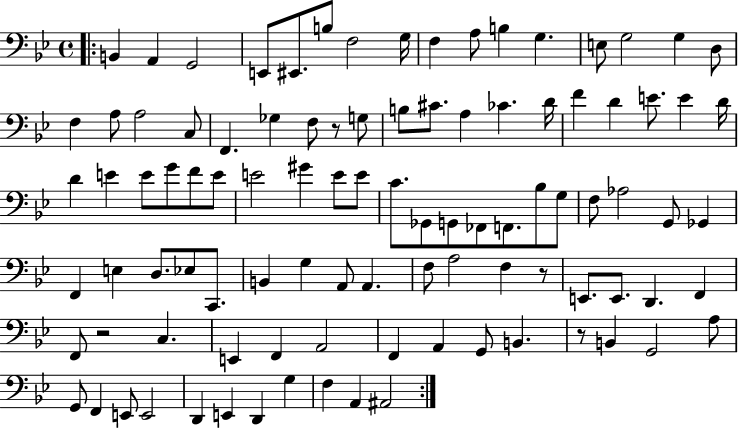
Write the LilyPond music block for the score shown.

{
  \clef bass
  \time 4/4
  \defaultTimeSignature
  \key bes \major
  \repeat volta 2 { \bar ".|:" b,4 a,4 g,2 | e,8 eis,8. b8 f2 g16 | f4 a8 b4 g4. | e8 g2 g4 d8 | \break f4 a8 a2 c8 | f,4. ges4 f8 r8 g8 | b8 cis'8. a4 ces'4. d'16 | f'4 d'4 e'8. e'4 d'16 | \break d'4 e'4 e'8 g'8 f'8 e'8 | e'2 gis'4 e'8 e'8 | c'8. ges,8 g,8 fes,8 f,8. bes8 g8 | f8 aes2 g,8 ges,4 | \break f,4 e4 d8. ees8 c,8. | b,4 g4 a,8 a,4. | f8 a2 f4 r8 | e,8. e,8. d,4. f,4 | \break f,8 r2 c4. | e,4 f,4 a,2 | f,4 a,4 g,8 b,4. | r8 b,4 g,2 a8 | \break g,8 f,4 e,8 e,2 | d,4 e,4 d,4 g4 | f4 a,4 ais,2 | }
}